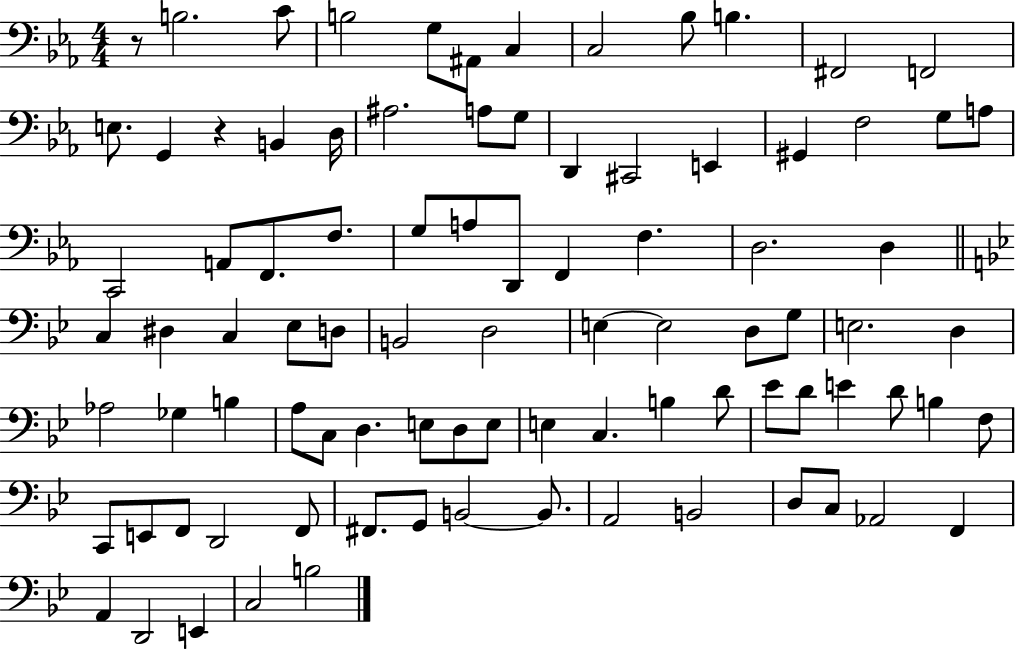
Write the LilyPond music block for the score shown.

{
  \clef bass
  \numericTimeSignature
  \time 4/4
  \key ees \major
  r8 b2. c'8 | b2 g8 ais,8 c4 | c2 bes8 b4. | fis,2 f,2 | \break e8. g,4 r4 b,4 d16 | ais2. a8 g8 | d,4 cis,2 e,4 | gis,4 f2 g8 a8 | \break c,2 a,8 f,8. f8. | g8 a8 d,8 f,4 f4. | d2. d4 | \bar "||" \break \key bes \major c4 dis4 c4 ees8 d8 | b,2 d2 | e4~ e2 d8 g8 | e2. d4 | \break aes2 ges4 b4 | a8 c8 d4. e8 d8 e8 | e4 c4. b4 d'8 | ees'8 d'8 e'4 d'8 b4 f8 | \break c,8 e,8 f,8 d,2 f,8 | fis,8. g,8 b,2~ b,8. | a,2 b,2 | d8 c8 aes,2 f,4 | \break a,4 d,2 e,4 | c2 b2 | \bar "|."
}